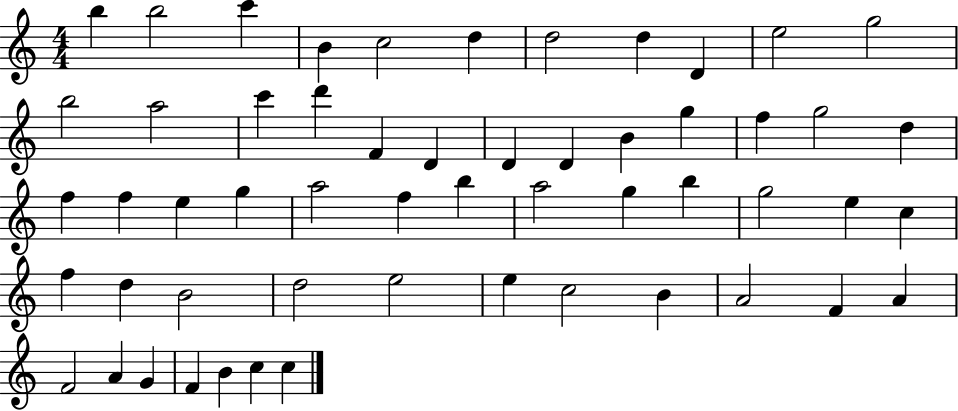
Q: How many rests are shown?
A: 0